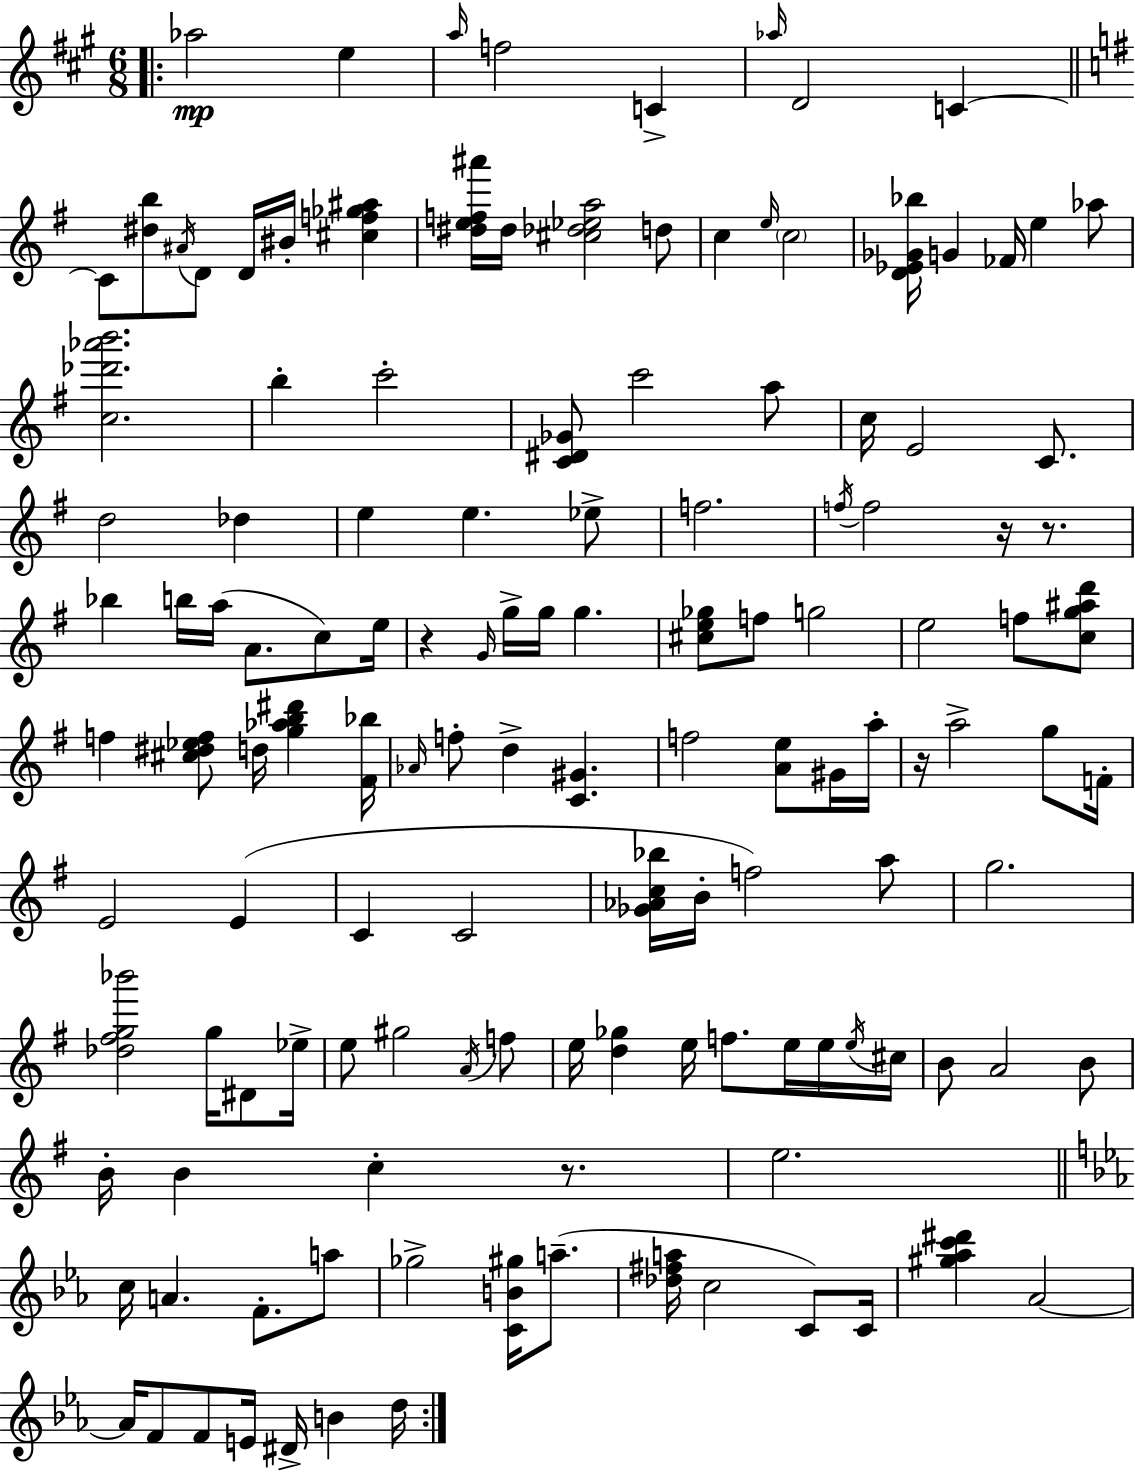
Ab5/h E5/q {A5/s} F5/h C4/q {Ab5/s} D4/h C4/q C4/e [D#5,B5]/e {A#4/s} D4/e D4/s B#4/s [C#5,F5,Gb5,A#5]/q [D#5,E5,F5,A#6]/s D#5/s [C#5,Db5,Eb5,A5]/h D5/e C5/q {E5/s} C5/h [D4,Eb4,Gb4,Bb5]/s G4/q Fb4/s E5/q Ab5/e [C5,Db6,Ab6,B6]/h. B5/q C6/h [C4,D#4,Gb4]/e C6/h A5/e C5/s E4/h C4/e. D5/h Db5/q E5/q E5/q. Eb5/e F5/h. {F5/s} F5/h R/s R/e. Bb5/q B5/s A5/s A4/e. C5/e E5/s R/q {G4/s} G5/s G5/s G5/q. [C#5,E5,Gb5]/e F5/e G5/h E5/h F5/e [C5,G5,A#5,D6]/e F5/q [C#5,D#5,Eb5,F5]/e D5/s [G5,Ab5,B5,D#6]/q [F#4,Bb5]/s {Ab4/s} F5/e D5/q [C4,G#4]/q. F5/h [A4,E5]/e G#4/s A5/s R/s A5/h G5/e F4/s E4/h E4/q C4/q C4/h [Gb4,Ab4,C5,Bb5]/s B4/s F5/h A5/e G5/h. [Db5,F#5,G5,Bb6]/h G5/s D#4/e Eb5/s E5/e G#5/h {A4/s} F5/e E5/s [D5,Gb5]/q E5/s F5/e. E5/s E5/s {E5/s} C#5/s B4/e A4/h B4/e B4/s B4/q C5/q R/e. E5/h. C5/s A4/q. F4/e. A5/e Gb5/h [C4,B4,G#5]/s A5/e. [Db5,F#5,A5]/s C5/h C4/e C4/s [G#5,Ab5,C6,D#6]/q Ab4/h Ab4/s F4/e F4/e E4/s D#4/s B4/q D5/s